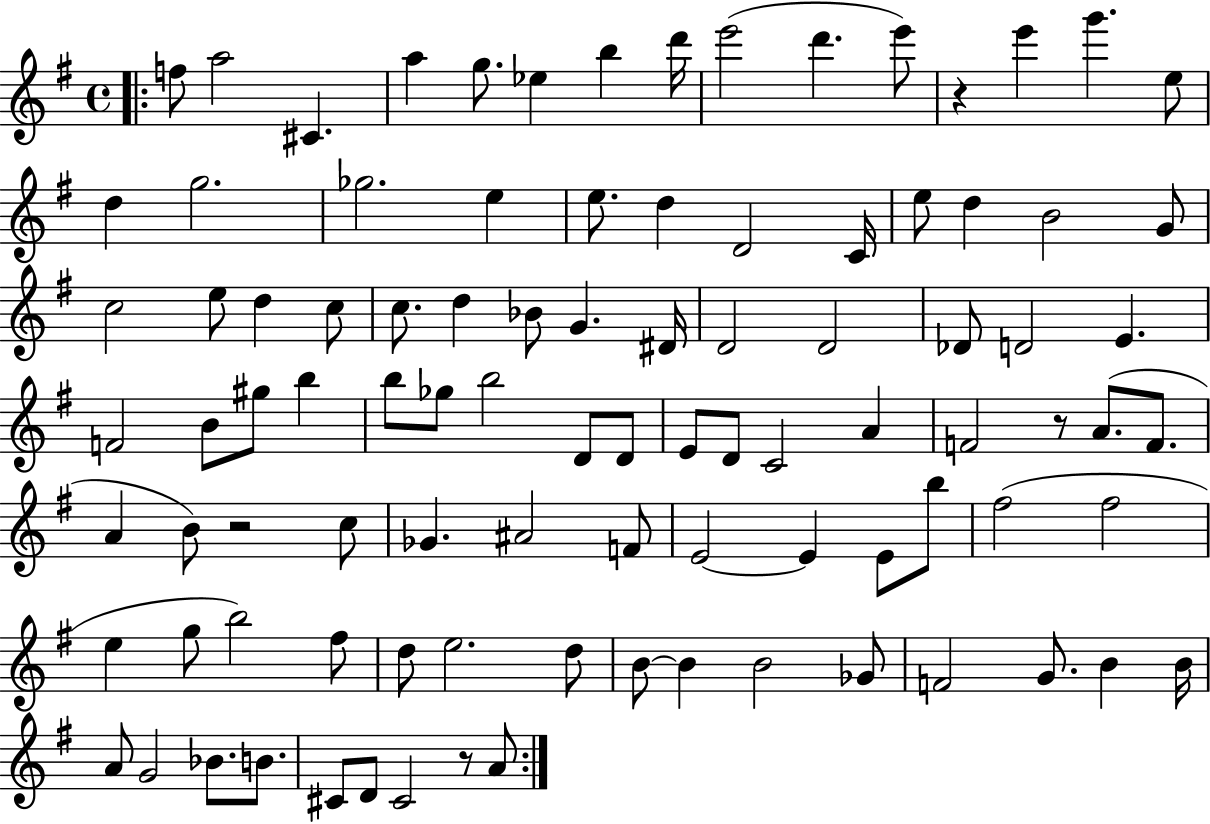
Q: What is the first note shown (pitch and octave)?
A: F5